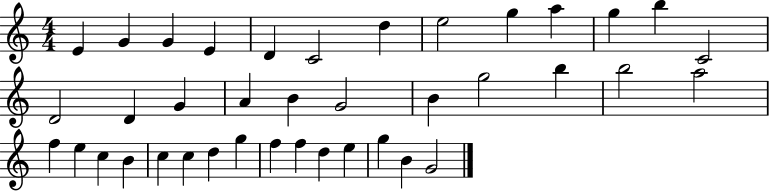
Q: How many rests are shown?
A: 0